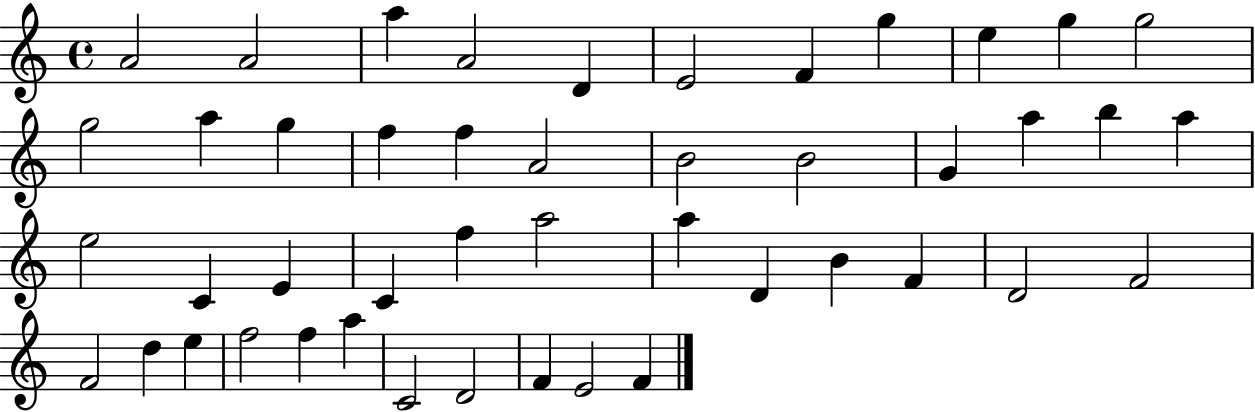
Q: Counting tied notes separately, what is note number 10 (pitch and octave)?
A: G5